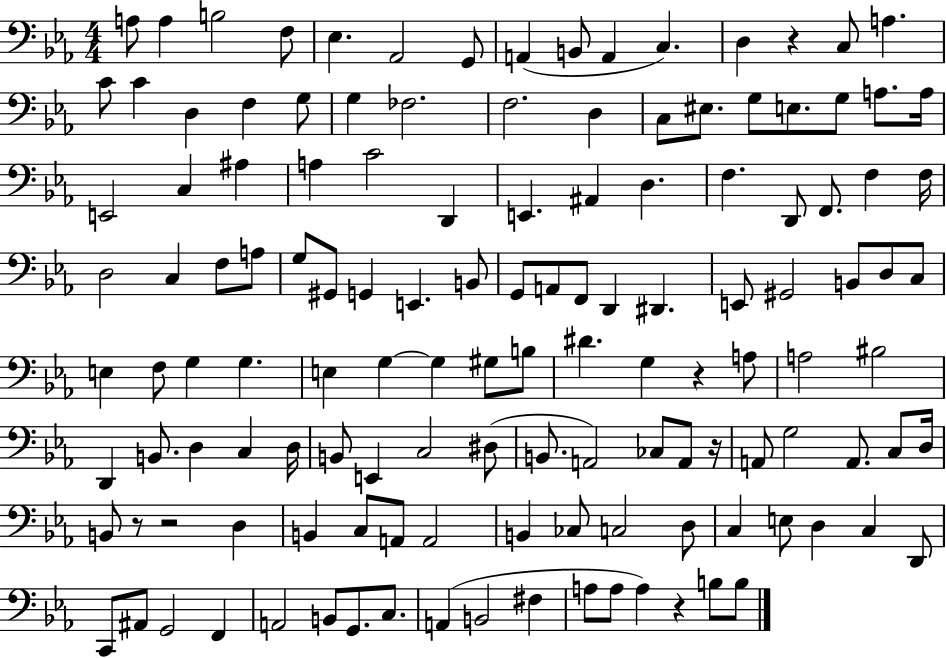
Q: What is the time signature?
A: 4/4